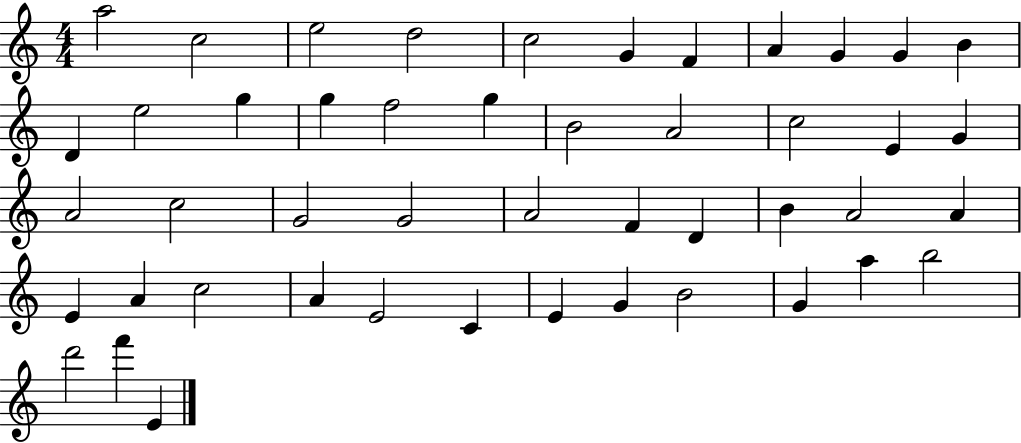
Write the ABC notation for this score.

X:1
T:
M:4/4
L:1/8
K:C
a4 c4 | e4 d4 | c4 G2 F2 | A2 G2 G2 B2 |
D2 e4 g2 | g2 f4 g2 | B4 A4 | c4 E2 G2 |
A4 c4 | G4 G4 | A4 F2 D2 | B2 A4 A2 |
E2 A2 c4 | A2 E4 C2 | E2 G2 B4 | G2 a2 b4 |
d'4 f'2 E2 |]